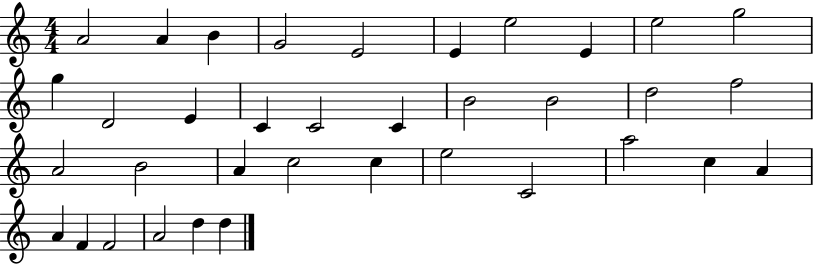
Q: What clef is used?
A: treble